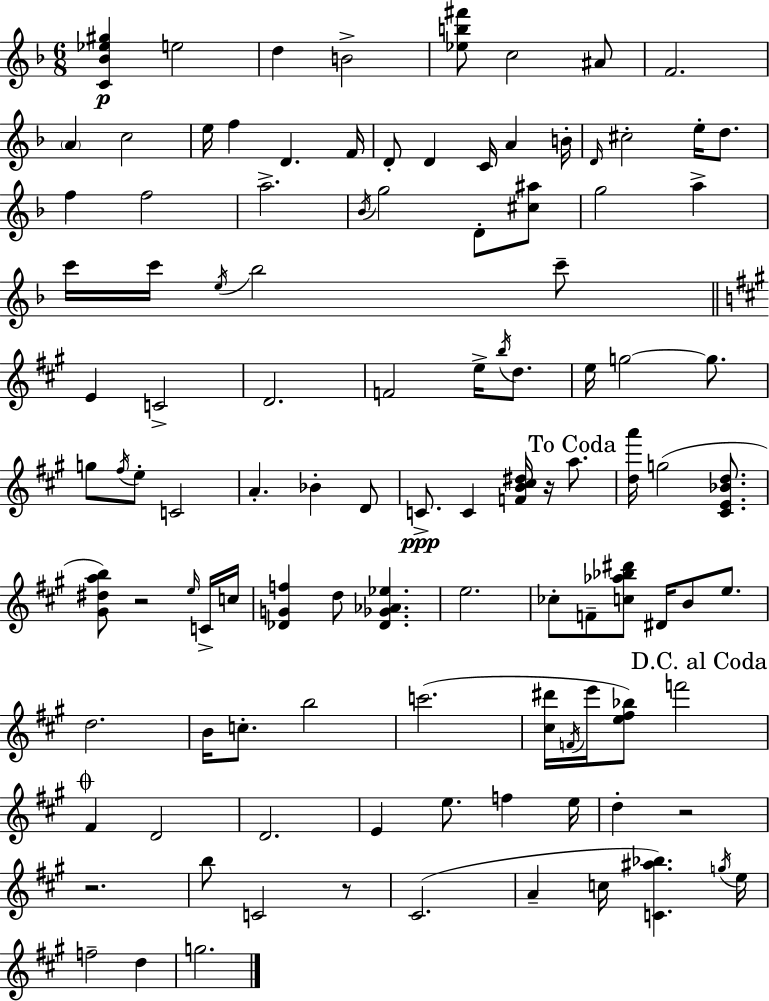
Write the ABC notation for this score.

X:1
T:
M:6/8
L:1/8
K:Dm
!p![CB_e^g]2 =e4 | d2 !accent!=B4 | [_e=b^f'] c4 ^A | F6 |
A2 c4 | e/2 f2 D3 F/2 | .D D2 C/2 A2 .=B/2 | {D/2} .^c4 .e/2 d3/2 |
f2 f4 | !accent!a6 | {/B/2} g4 .D [^c^a] | g4 !accent!a2 |
c'/2 c'/2 {/e/2} b4 !tenuto!c' ||
K:A
E2 !accent!=C4 | D6 | =F4 !accent!e/2 {/b/2} d3/2 | e/2 =g4- =g3/2 |
=g {/f/2} .e =C4 | .A3 ._B2 D | !ppp!!accent!=C3/2 =C2 [=FB^c^d]/2 z/2 a3/2 "^To Coda"| [da']/2 (=g4 [CE_Bd]3/2 |
[G^dab]) z4 {e/2} !accent!=C/2 =c/2 | [_D=G=f]2 =d [_D_G_A_e]3 | e6 | ._c !tenuto!=F [=c_a_b^d'] ^D/2 =B e3/2 |
d6 | B/2 .=c3/2 b4 | (=c'6 | [c^d']/2 {/=F/2} e'/2 [e^f_b]) =f'4 "^D.C. al Coda"|
!coda!F2 D4 | D6 | E2 e3/2 =f2 e/2 | .d2 z4 |
z6 | b =C4 z | (C6 | !tenuto!A2 =c/2 [=C^a_b]3) {/=g/2} e/2 |
!tenuto!=f4 d2 | =g6 |]